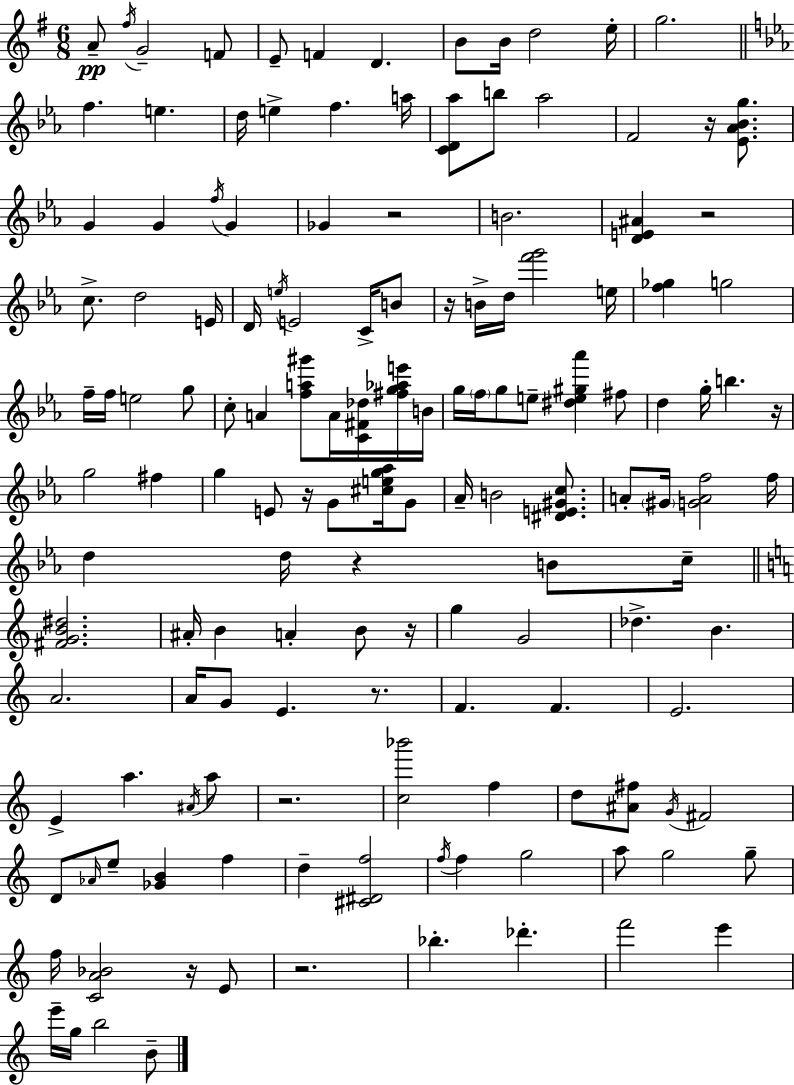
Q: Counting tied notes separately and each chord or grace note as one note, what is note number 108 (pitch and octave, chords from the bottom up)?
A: F#4